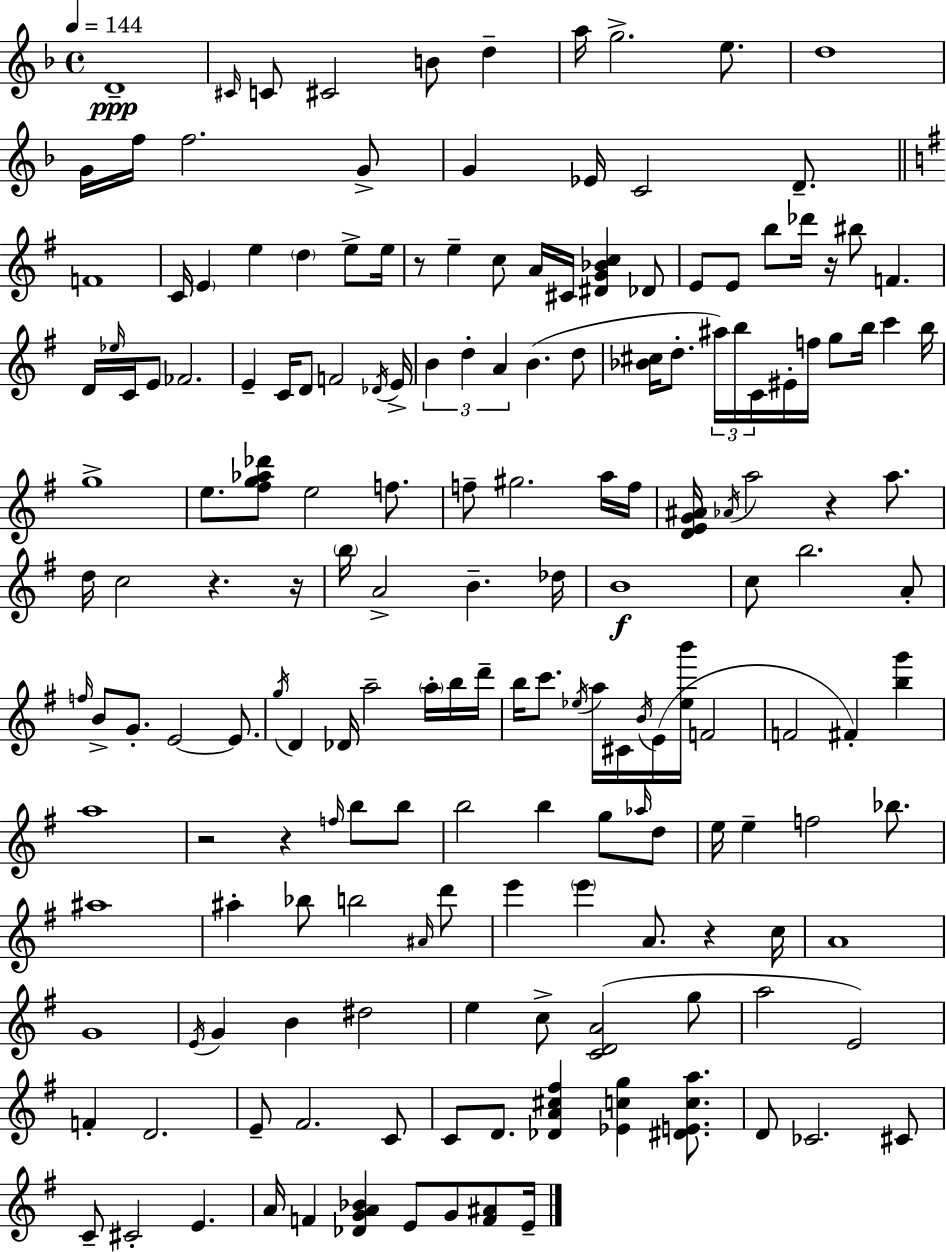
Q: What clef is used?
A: treble